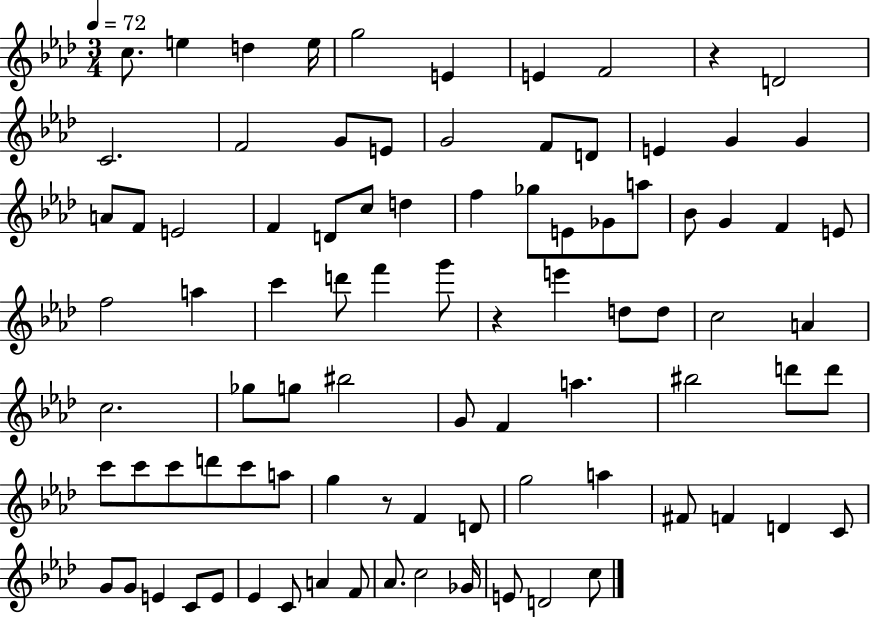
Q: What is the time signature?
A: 3/4